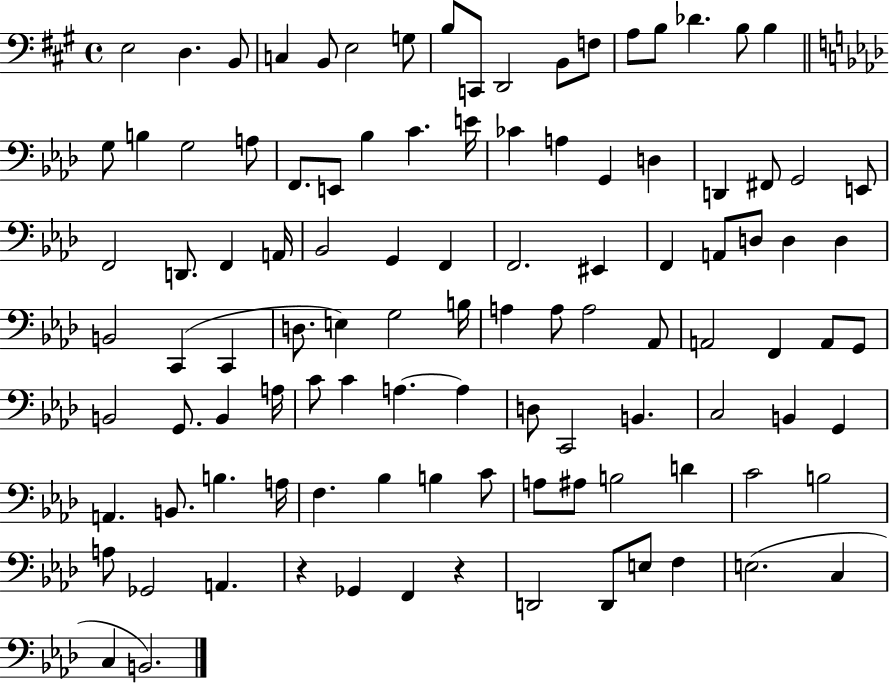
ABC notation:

X:1
T:
M:C
L:1/8
K:A clef=bass
E,4 D,3 B,, | =C,2 B,, E,4 =G, | B, =C,, D,,4 B,, =F, | A, B, _D3 B, B,2 ||
K:Ab clef=bass
G, =B,2 G,4 =A, | F,,3/2 =E,, B,2 C3 =E/2 | _C2 =A,2 G,,2 =D,2 | =D,,2 ^F,, G,,4 =E,, |
F,,4 =D,,3/2 F,,2 =A,,/2 | B,,4 G,,2 F,,2 | F,,6 ^E,,2 | F,,2 =A,, =D, =D,2 =D,2 |
=B,,4 (C,,2 C,,2 | =D,3/2 =E,2) G,4 =B,/2 | =A,2 =A, =A,4 _A,, | =A,,4 F,,2 =A,, G,, |
=B,,4 G,,3/2 =B,,2 =A,/2 | C C2 =A,3- =A,2 | =D, C,,4 =B,,3 | C,4 =B,,2 G,,2 |
=A,,3 =B,,3/2 =B,3 =A,/2 | F,3 B,2 =B,2 C | =A, ^A, =B,4 =D2 | C4 =B,4 |
=A, _G,,4 =A,,3 | z2 _G,,2 F,,2 z2 | =D,,4 =D,, =E, F,2 | (=E,6 C,2 |
C,2 =B,,6) |]